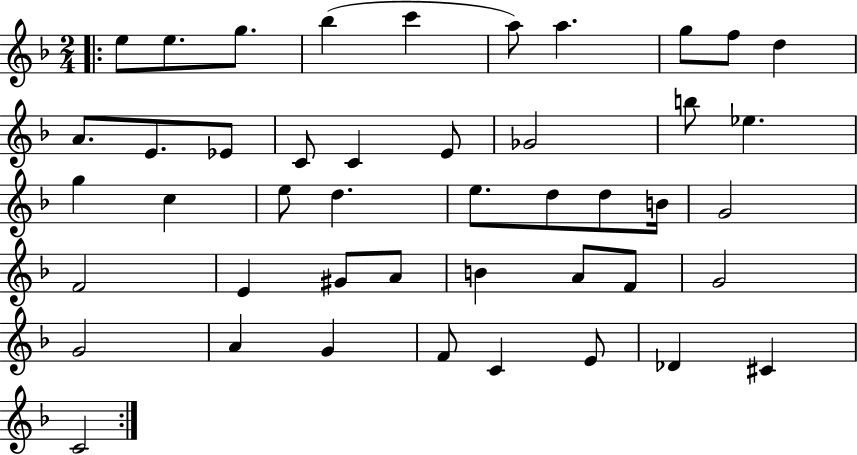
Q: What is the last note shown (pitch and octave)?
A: C4